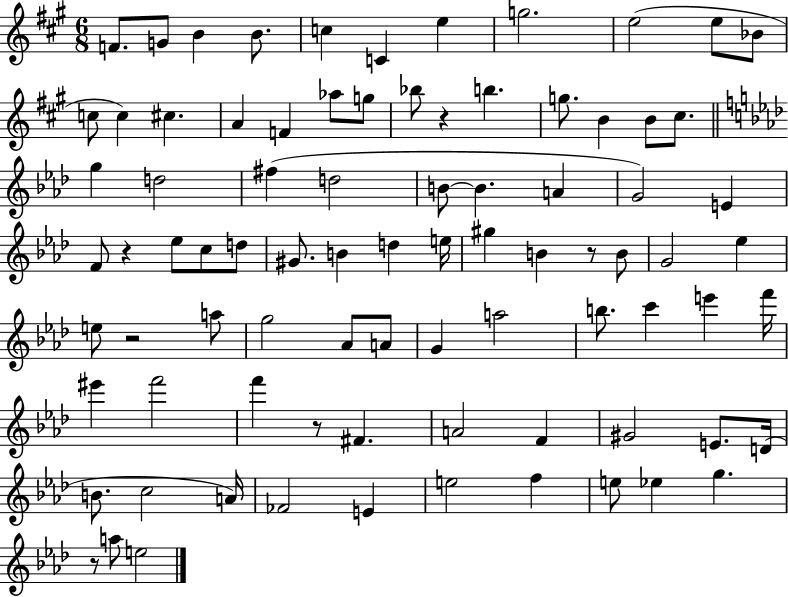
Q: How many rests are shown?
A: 6